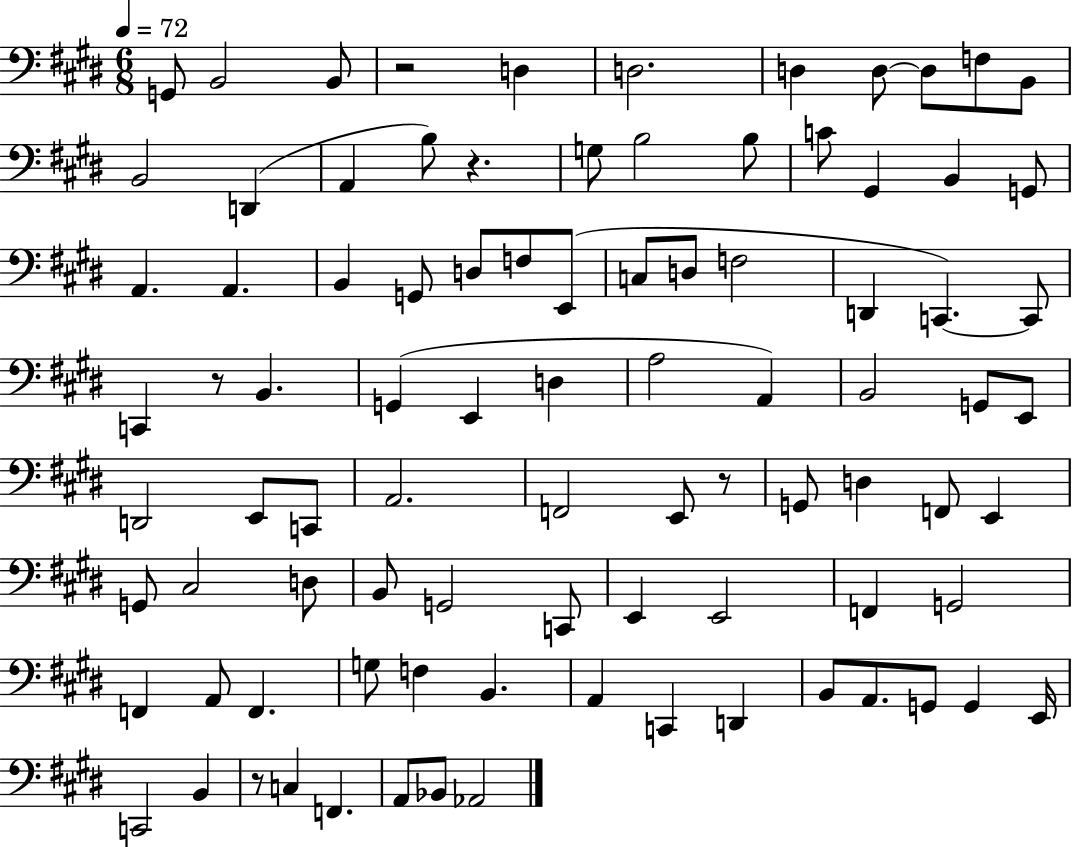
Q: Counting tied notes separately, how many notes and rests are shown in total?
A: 90